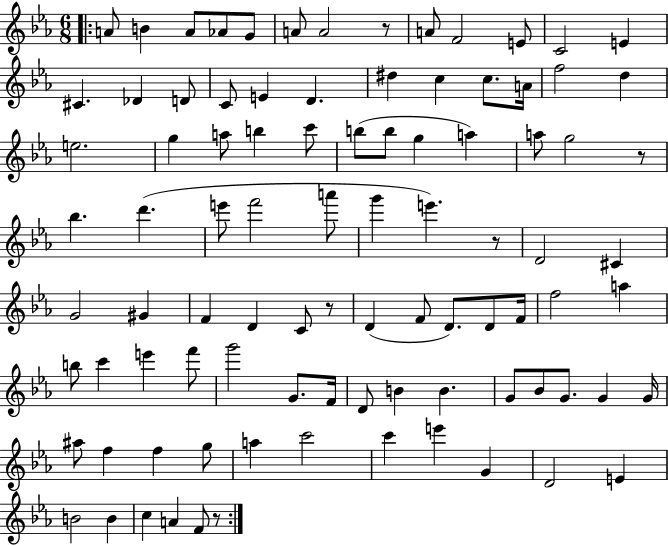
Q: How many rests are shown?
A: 5